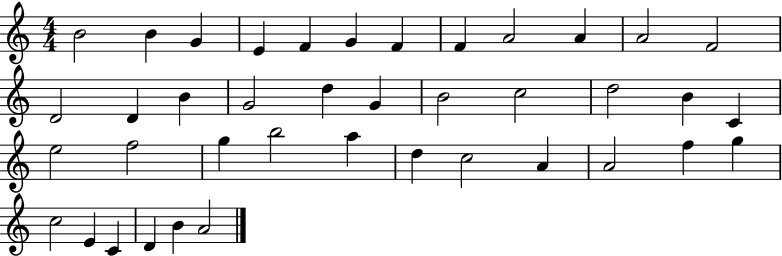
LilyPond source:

{
  \clef treble
  \numericTimeSignature
  \time 4/4
  \key c \major
  b'2 b'4 g'4 | e'4 f'4 g'4 f'4 | f'4 a'2 a'4 | a'2 f'2 | \break d'2 d'4 b'4 | g'2 d''4 g'4 | b'2 c''2 | d''2 b'4 c'4 | \break e''2 f''2 | g''4 b''2 a''4 | d''4 c''2 a'4 | a'2 f''4 g''4 | \break c''2 e'4 c'4 | d'4 b'4 a'2 | \bar "|."
}